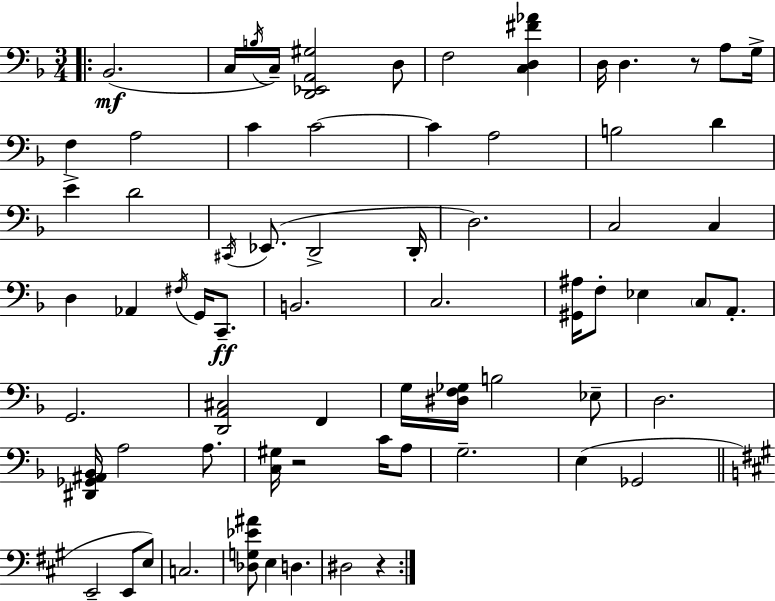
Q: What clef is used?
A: bass